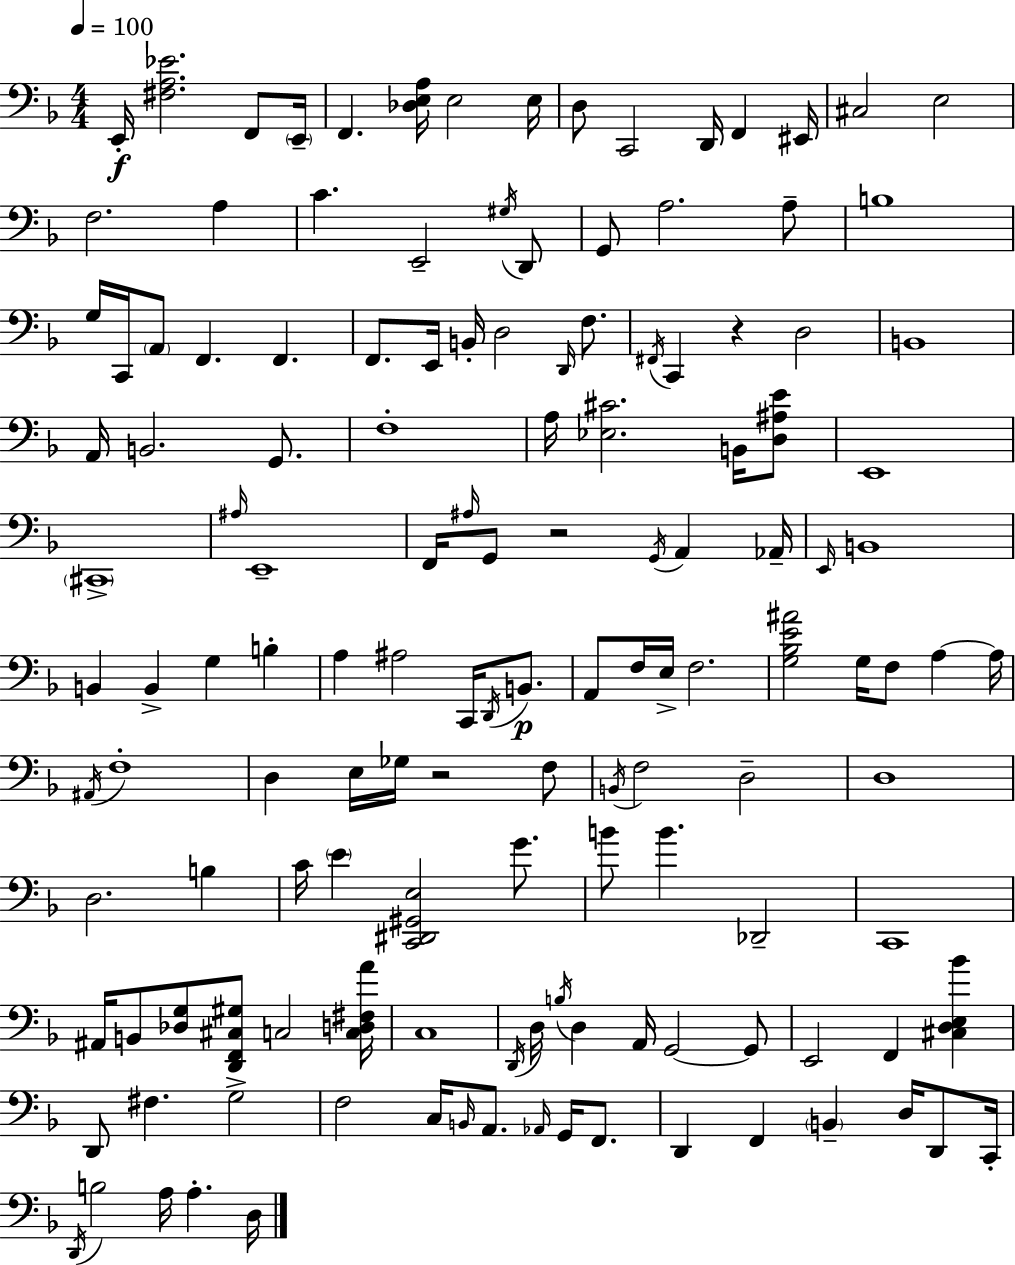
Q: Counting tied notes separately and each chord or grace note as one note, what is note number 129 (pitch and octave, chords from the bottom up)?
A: D3